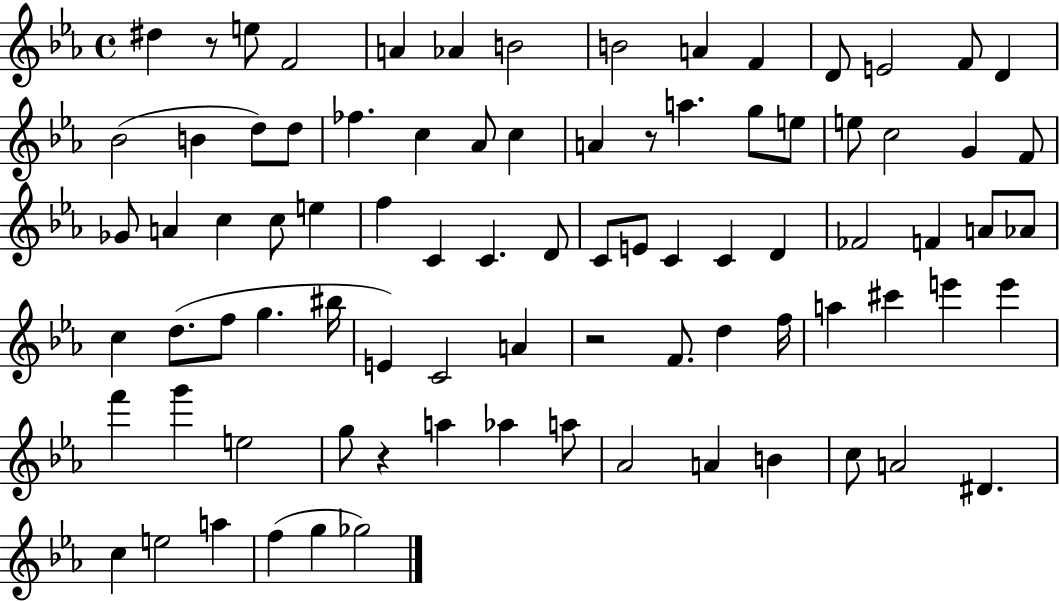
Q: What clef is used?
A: treble